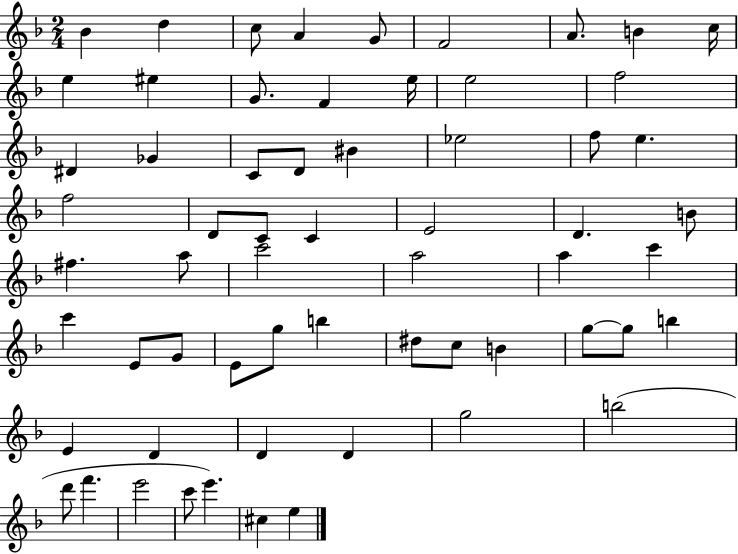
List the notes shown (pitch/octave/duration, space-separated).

Bb4/q D5/q C5/e A4/q G4/e F4/h A4/e. B4/q C5/s E5/q E#5/q G4/e. F4/q E5/s E5/h F5/h D#4/q Gb4/q C4/e D4/e B#4/q Eb5/h F5/e E5/q. F5/h D4/e C4/e C4/q E4/h D4/q. B4/e F#5/q. A5/e C6/h A5/h A5/q C6/q C6/q E4/e G4/e E4/e G5/e B5/q D#5/e C5/e B4/q G5/e G5/e B5/q E4/q D4/q D4/q D4/q G5/h B5/h D6/e F6/q. E6/h C6/e E6/q. C#5/q E5/q